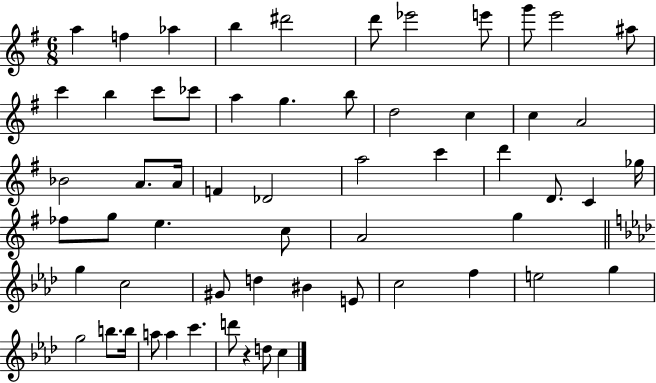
{
  \clef treble
  \numericTimeSignature
  \time 6/8
  \key g \major
  a''4 f''4 aes''4 | b''4 dis'''2 | d'''8 ees'''2 e'''8 | g'''8 e'''2 ais''8 | \break c'''4 b''4 c'''8 ces'''8 | a''4 g''4. b''8 | d''2 c''4 | c''4 a'2 | \break bes'2 a'8. a'16 | f'4 des'2 | a''2 c'''4 | d'''4 d'8. c'4 ges''16 | \break fes''8 g''8 e''4. c''8 | a'2 g''4 | \bar "||" \break \key aes \major g''4 c''2 | gis'8 d''4 bis'4 e'8 | c''2 f''4 | e''2 g''4 | \break g''2 b''8. b''16 | a''8 a''4 c'''4. | d'''8 r4 d''8 c''4 | \bar "|."
}